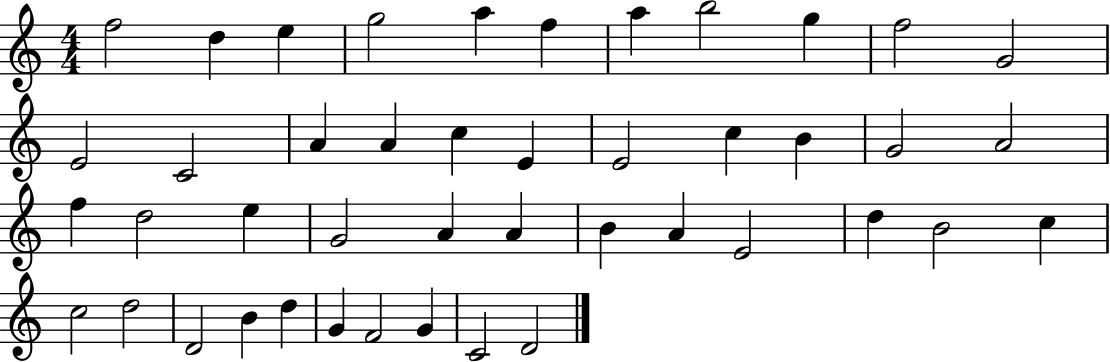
X:1
T:
M:4/4
L:1/8
K:C
f4 d2 e2 | g4 a2 f2 | a2 b4 g2 | f4 G4 |
E4 C4 | A2 A2 c2 E2 | E4 c2 B2 | G4 A4 |
f2 d4 e2 | G4 A2 A2 | B2 A2 E4 | d2 B4 c2 |
c4 d4 | D4 B2 d2 | G2 F4 G2 | C4 D4 |]